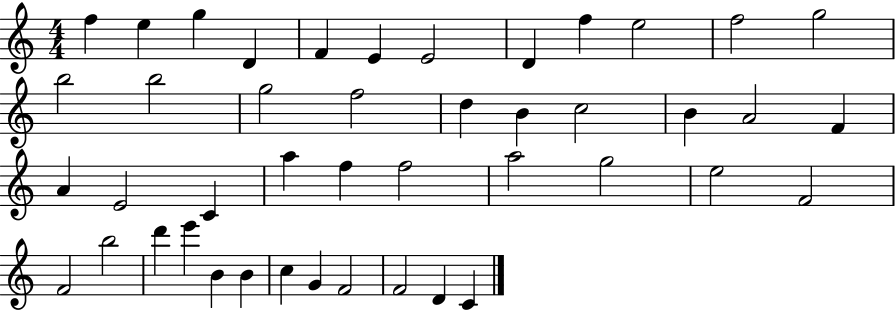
{
  \clef treble
  \numericTimeSignature
  \time 4/4
  \key c \major
  f''4 e''4 g''4 d'4 | f'4 e'4 e'2 | d'4 f''4 e''2 | f''2 g''2 | \break b''2 b''2 | g''2 f''2 | d''4 b'4 c''2 | b'4 a'2 f'4 | \break a'4 e'2 c'4 | a''4 f''4 f''2 | a''2 g''2 | e''2 f'2 | \break f'2 b''2 | d'''4 e'''4 b'4 b'4 | c''4 g'4 f'2 | f'2 d'4 c'4 | \break \bar "|."
}